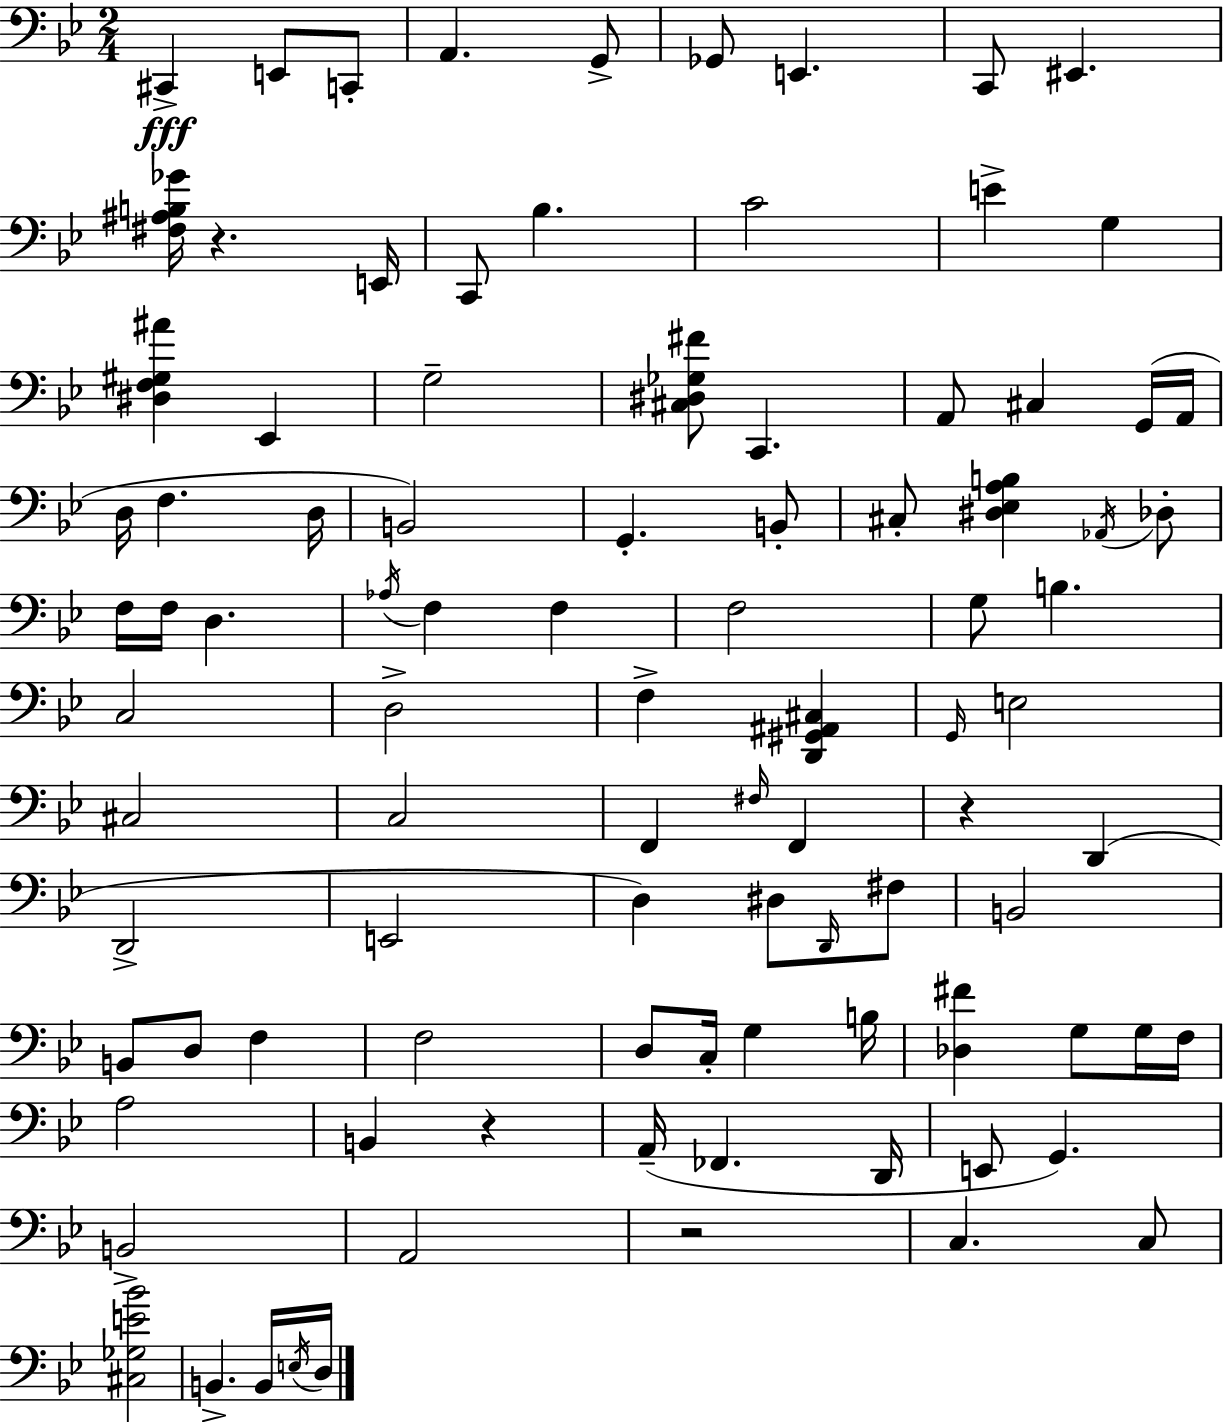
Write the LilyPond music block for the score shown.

{
  \clef bass
  \numericTimeSignature
  \time 2/4
  \key g \minor
  cis,4->\fff e,8 c,8-. | a,4. g,8-> | ges,8 e,4. | c,8 eis,4. | \break <fis ais b ges'>16 r4. e,16 | c,8 bes4. | c'2 | e'4-> g4 | \break <dis f gis ais'>4 ees,4 | g2-- | <cis dis ges fis'>8 c,4. | a,8 cis4 g,16( a,16 | \break d16 f4. d16 | b,2) | g,4.-. b,8-. | cis8-. <dis ees a b>4 \acciaccatura { aes,16 } des8-. | \break f16 f16 d4. | \acciaccatura { aes16 } f4 f4 | f2 | g8 b4. | \break c2 | d2-> | f4-> <d, gis, ais, cis>4 | \grace { g,16 } e2 | \break cis2 | c2 | f,4 \grace { fis16 } f,4 | r4 d,4( | \break d,2-> | e,2 | d4) dis8 \grace { d,16 } fis8 | b,2 | \break b,8 d8 f4 | f2 | d8 c16-. g4 b16 | <des fis'>4 g8 g16 f16 | \break a2 | b,4 r4 | a,16--( fes,4. d,16 | e,8 g,4.) | \break b,2-> | a,2 | r2 | c4. c8 | \break <cis ges e' bes'>2 | b,4.-> b,16 \acciaccatura { e16 } d16 | \bar "|."
}